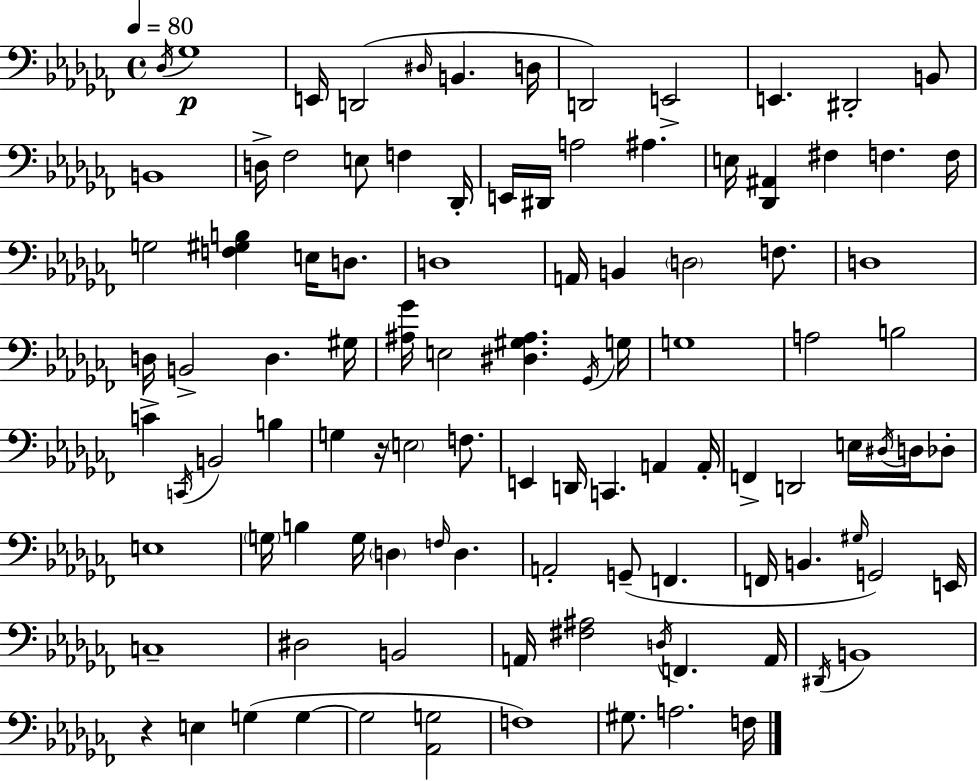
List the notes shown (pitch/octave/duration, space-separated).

{Db3/s} Gb3/w E2/s D2/h {D#3/s} B2/q. D3/s D2/h E2/h E2/q. D#2/h B2/e B2/w D3/s Fb3/h E3/e F3/q Db2/s E2/s D#2/s A3/h A#3/q. E3/s [Db2,A#2]/q F#3/q F3/q. F3/s G3/h [F3,G#3,B3]/q E3/s D3/e. D3/w A2/s B2/q D3/h F3/e. D3/w D3/s B2/h D3/q. G#3/s [A#3,Gb4]/s E3/h [D#3,G#3,A#3]/q. {Gb2/s} G3/s G3/w A3/h B3/h C4/q {C2/s} B2/h B3/q G3/q R/s E3/h F3/e. E2/q D2/s C2/q. A2/q A2/s F2/q D2/h E3/s {D#3/s} D3/s Db3/e E3/w G3/s B3/q G3/s D3/q {F3/s} D3/q. A2/h G2/e F2/q. F2/s B2/q. {G#3/s} G2/h E2/s C3/w D#3/h B2/h A2/s [F#3,A#3]/h {D3/s} F2/q. A2/s {D#2/s} B2/w R/q E3/q G3/q G3/q G3/h [Ab2,G3]/h F3/w G#3/e. A3/h. F3/s